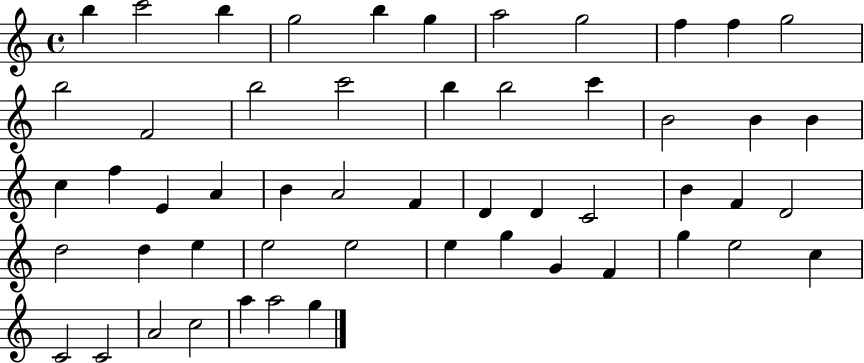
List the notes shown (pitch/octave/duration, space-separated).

B5/q C6/h B5/q G5/h B5/q G5/q A5/h G5/h F5/q F5/q G5/h B5/h F4/h B5/h C6/h B5/q B5/h C6/q B4/h B4/q B4/q C5/q F5/q E4/q A4/q B4/q A4/h F4/q D4/q D4/q C4/h B4/q F4/q D4/h D5/h D5/q E5/q E5/h E5/h E5/q G5/q G4/q F4/q G5/q E5/h C5/q C4/h C4/h A4/h C5/h A5/q A5/h G5/q